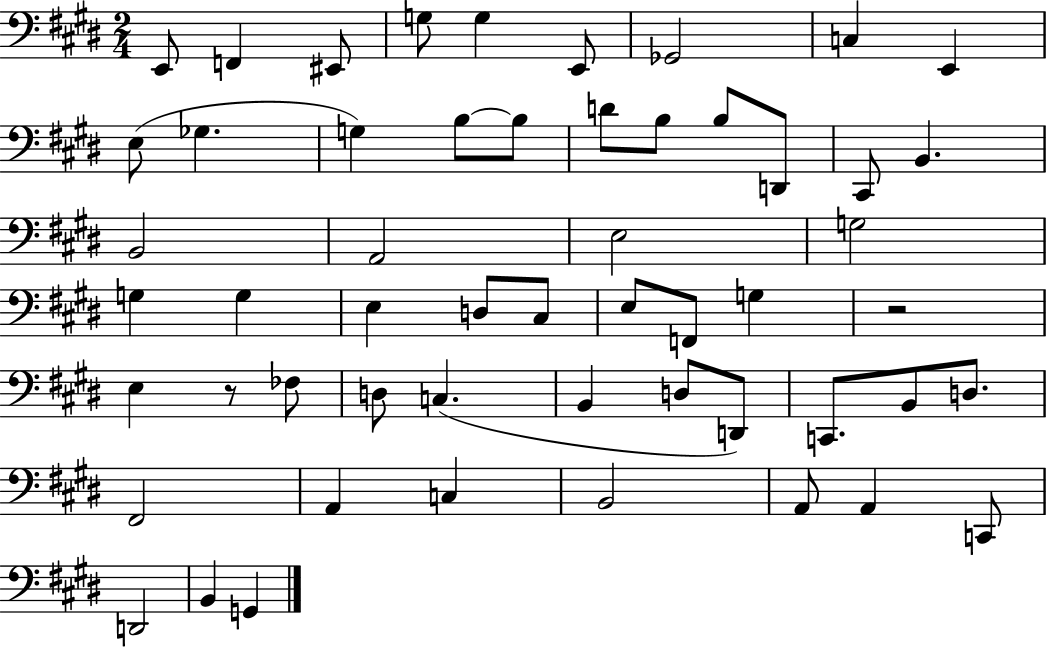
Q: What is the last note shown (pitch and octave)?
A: G2